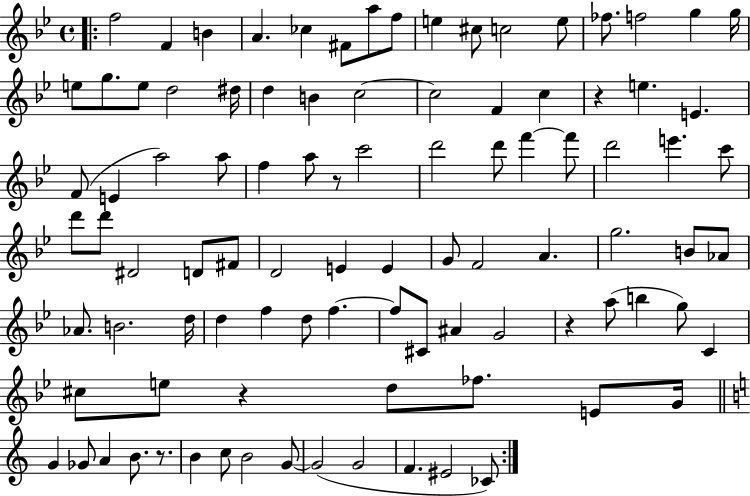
{
  \clef treble
  \time 4/4
  \defaultTimeSignature
  \key bes \major
  \repeat volta 2 { \bar ".|:" f''2 f'4 b'4 | a'4. ces''4 fis'8 a''8 f''8 | e''4 cis''8 c''2 e''8 | fes''8. f''2 g''4 g''16 | \break e''8 g''8. e''8 d''2 dis''16 | d''4 b'4 c''2~ | c''2 f'4 c''4 | r4 e''4. e'4. | \break f'8( e'4 a''2) a''8 | f''4 a''8 r8 c'''2 | d'''2 d'''8 f'''4~ f'''8 | d'''2 e'''4. c'''8 | \break d'''8 d'''8 dis'2 d'8 fis'8 | d'2 e'4 e'4 | g'8 f'2 a'4. | g''2. b'8 aes'8 | \break aes'8. b'2. d''16 | d''4 f''4 d''8 f''4.~ | f''8 cis'8 ais'4 g'2 | r4 a''8( b''4 g''8) c'4 | \break cis''8 e''8 r4 d''8 fes''8. e'8 g'16 | \bar "||" \break \key a \minor g'4 ges'8 a'4 b'8. r8. | b'4 c''8 b'2 g'8~ | g'2( g'2 | f'4. eis'2 ces'8) | \break }
}